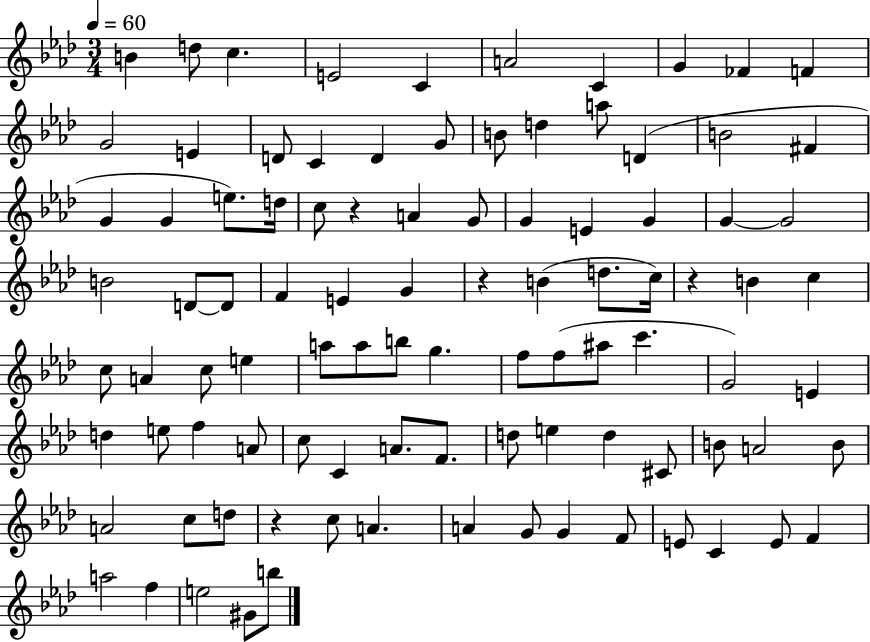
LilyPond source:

{
  \clef treble
  \numericTimeSignature
  \time 3/4
  \key aes \major
  \tempo 4 = 60
  b'4 d''8 c''4. | e'2 c'4 | a'2 c'4 | g'4 fes'4 f'4 | \break g'2 e'4 | d'8 c'4 d'4 g'8 | b'8 d''4 a''8 d'4( | b'2 fis'4 | \break g'4 g'4 e''8.) d''16 | c''8 r4 a'4 g'8 | g'4 e'4 g'4 | g'4~ g'2 | \break b'2 d'8~ d'8 | f'4 e'4 g'4 | r4 b'4( d''8. c''16) | r4 b'4 c''4 | \break c''8 a'4 c''8 e''4 | a''8 a''8 b''8 g''4. | f''8 f''8( ais''8 c'''4. | g'2) e'4 | \break d''4 e''8 f''4 a'8 | c''8 c'4 a'8. f'8. | d''8 e''4 d''4 cis'8 | b'8 a'2 b'8 | \break a'2 c''8 d''8 | r4 c''8 a'4. | a'4 g'8 g'4 f'8 | e'8 c'4 e'8 f'4 | \break a''2 f''4 | e''2 gis'8 b''8 | \bar "|."
}